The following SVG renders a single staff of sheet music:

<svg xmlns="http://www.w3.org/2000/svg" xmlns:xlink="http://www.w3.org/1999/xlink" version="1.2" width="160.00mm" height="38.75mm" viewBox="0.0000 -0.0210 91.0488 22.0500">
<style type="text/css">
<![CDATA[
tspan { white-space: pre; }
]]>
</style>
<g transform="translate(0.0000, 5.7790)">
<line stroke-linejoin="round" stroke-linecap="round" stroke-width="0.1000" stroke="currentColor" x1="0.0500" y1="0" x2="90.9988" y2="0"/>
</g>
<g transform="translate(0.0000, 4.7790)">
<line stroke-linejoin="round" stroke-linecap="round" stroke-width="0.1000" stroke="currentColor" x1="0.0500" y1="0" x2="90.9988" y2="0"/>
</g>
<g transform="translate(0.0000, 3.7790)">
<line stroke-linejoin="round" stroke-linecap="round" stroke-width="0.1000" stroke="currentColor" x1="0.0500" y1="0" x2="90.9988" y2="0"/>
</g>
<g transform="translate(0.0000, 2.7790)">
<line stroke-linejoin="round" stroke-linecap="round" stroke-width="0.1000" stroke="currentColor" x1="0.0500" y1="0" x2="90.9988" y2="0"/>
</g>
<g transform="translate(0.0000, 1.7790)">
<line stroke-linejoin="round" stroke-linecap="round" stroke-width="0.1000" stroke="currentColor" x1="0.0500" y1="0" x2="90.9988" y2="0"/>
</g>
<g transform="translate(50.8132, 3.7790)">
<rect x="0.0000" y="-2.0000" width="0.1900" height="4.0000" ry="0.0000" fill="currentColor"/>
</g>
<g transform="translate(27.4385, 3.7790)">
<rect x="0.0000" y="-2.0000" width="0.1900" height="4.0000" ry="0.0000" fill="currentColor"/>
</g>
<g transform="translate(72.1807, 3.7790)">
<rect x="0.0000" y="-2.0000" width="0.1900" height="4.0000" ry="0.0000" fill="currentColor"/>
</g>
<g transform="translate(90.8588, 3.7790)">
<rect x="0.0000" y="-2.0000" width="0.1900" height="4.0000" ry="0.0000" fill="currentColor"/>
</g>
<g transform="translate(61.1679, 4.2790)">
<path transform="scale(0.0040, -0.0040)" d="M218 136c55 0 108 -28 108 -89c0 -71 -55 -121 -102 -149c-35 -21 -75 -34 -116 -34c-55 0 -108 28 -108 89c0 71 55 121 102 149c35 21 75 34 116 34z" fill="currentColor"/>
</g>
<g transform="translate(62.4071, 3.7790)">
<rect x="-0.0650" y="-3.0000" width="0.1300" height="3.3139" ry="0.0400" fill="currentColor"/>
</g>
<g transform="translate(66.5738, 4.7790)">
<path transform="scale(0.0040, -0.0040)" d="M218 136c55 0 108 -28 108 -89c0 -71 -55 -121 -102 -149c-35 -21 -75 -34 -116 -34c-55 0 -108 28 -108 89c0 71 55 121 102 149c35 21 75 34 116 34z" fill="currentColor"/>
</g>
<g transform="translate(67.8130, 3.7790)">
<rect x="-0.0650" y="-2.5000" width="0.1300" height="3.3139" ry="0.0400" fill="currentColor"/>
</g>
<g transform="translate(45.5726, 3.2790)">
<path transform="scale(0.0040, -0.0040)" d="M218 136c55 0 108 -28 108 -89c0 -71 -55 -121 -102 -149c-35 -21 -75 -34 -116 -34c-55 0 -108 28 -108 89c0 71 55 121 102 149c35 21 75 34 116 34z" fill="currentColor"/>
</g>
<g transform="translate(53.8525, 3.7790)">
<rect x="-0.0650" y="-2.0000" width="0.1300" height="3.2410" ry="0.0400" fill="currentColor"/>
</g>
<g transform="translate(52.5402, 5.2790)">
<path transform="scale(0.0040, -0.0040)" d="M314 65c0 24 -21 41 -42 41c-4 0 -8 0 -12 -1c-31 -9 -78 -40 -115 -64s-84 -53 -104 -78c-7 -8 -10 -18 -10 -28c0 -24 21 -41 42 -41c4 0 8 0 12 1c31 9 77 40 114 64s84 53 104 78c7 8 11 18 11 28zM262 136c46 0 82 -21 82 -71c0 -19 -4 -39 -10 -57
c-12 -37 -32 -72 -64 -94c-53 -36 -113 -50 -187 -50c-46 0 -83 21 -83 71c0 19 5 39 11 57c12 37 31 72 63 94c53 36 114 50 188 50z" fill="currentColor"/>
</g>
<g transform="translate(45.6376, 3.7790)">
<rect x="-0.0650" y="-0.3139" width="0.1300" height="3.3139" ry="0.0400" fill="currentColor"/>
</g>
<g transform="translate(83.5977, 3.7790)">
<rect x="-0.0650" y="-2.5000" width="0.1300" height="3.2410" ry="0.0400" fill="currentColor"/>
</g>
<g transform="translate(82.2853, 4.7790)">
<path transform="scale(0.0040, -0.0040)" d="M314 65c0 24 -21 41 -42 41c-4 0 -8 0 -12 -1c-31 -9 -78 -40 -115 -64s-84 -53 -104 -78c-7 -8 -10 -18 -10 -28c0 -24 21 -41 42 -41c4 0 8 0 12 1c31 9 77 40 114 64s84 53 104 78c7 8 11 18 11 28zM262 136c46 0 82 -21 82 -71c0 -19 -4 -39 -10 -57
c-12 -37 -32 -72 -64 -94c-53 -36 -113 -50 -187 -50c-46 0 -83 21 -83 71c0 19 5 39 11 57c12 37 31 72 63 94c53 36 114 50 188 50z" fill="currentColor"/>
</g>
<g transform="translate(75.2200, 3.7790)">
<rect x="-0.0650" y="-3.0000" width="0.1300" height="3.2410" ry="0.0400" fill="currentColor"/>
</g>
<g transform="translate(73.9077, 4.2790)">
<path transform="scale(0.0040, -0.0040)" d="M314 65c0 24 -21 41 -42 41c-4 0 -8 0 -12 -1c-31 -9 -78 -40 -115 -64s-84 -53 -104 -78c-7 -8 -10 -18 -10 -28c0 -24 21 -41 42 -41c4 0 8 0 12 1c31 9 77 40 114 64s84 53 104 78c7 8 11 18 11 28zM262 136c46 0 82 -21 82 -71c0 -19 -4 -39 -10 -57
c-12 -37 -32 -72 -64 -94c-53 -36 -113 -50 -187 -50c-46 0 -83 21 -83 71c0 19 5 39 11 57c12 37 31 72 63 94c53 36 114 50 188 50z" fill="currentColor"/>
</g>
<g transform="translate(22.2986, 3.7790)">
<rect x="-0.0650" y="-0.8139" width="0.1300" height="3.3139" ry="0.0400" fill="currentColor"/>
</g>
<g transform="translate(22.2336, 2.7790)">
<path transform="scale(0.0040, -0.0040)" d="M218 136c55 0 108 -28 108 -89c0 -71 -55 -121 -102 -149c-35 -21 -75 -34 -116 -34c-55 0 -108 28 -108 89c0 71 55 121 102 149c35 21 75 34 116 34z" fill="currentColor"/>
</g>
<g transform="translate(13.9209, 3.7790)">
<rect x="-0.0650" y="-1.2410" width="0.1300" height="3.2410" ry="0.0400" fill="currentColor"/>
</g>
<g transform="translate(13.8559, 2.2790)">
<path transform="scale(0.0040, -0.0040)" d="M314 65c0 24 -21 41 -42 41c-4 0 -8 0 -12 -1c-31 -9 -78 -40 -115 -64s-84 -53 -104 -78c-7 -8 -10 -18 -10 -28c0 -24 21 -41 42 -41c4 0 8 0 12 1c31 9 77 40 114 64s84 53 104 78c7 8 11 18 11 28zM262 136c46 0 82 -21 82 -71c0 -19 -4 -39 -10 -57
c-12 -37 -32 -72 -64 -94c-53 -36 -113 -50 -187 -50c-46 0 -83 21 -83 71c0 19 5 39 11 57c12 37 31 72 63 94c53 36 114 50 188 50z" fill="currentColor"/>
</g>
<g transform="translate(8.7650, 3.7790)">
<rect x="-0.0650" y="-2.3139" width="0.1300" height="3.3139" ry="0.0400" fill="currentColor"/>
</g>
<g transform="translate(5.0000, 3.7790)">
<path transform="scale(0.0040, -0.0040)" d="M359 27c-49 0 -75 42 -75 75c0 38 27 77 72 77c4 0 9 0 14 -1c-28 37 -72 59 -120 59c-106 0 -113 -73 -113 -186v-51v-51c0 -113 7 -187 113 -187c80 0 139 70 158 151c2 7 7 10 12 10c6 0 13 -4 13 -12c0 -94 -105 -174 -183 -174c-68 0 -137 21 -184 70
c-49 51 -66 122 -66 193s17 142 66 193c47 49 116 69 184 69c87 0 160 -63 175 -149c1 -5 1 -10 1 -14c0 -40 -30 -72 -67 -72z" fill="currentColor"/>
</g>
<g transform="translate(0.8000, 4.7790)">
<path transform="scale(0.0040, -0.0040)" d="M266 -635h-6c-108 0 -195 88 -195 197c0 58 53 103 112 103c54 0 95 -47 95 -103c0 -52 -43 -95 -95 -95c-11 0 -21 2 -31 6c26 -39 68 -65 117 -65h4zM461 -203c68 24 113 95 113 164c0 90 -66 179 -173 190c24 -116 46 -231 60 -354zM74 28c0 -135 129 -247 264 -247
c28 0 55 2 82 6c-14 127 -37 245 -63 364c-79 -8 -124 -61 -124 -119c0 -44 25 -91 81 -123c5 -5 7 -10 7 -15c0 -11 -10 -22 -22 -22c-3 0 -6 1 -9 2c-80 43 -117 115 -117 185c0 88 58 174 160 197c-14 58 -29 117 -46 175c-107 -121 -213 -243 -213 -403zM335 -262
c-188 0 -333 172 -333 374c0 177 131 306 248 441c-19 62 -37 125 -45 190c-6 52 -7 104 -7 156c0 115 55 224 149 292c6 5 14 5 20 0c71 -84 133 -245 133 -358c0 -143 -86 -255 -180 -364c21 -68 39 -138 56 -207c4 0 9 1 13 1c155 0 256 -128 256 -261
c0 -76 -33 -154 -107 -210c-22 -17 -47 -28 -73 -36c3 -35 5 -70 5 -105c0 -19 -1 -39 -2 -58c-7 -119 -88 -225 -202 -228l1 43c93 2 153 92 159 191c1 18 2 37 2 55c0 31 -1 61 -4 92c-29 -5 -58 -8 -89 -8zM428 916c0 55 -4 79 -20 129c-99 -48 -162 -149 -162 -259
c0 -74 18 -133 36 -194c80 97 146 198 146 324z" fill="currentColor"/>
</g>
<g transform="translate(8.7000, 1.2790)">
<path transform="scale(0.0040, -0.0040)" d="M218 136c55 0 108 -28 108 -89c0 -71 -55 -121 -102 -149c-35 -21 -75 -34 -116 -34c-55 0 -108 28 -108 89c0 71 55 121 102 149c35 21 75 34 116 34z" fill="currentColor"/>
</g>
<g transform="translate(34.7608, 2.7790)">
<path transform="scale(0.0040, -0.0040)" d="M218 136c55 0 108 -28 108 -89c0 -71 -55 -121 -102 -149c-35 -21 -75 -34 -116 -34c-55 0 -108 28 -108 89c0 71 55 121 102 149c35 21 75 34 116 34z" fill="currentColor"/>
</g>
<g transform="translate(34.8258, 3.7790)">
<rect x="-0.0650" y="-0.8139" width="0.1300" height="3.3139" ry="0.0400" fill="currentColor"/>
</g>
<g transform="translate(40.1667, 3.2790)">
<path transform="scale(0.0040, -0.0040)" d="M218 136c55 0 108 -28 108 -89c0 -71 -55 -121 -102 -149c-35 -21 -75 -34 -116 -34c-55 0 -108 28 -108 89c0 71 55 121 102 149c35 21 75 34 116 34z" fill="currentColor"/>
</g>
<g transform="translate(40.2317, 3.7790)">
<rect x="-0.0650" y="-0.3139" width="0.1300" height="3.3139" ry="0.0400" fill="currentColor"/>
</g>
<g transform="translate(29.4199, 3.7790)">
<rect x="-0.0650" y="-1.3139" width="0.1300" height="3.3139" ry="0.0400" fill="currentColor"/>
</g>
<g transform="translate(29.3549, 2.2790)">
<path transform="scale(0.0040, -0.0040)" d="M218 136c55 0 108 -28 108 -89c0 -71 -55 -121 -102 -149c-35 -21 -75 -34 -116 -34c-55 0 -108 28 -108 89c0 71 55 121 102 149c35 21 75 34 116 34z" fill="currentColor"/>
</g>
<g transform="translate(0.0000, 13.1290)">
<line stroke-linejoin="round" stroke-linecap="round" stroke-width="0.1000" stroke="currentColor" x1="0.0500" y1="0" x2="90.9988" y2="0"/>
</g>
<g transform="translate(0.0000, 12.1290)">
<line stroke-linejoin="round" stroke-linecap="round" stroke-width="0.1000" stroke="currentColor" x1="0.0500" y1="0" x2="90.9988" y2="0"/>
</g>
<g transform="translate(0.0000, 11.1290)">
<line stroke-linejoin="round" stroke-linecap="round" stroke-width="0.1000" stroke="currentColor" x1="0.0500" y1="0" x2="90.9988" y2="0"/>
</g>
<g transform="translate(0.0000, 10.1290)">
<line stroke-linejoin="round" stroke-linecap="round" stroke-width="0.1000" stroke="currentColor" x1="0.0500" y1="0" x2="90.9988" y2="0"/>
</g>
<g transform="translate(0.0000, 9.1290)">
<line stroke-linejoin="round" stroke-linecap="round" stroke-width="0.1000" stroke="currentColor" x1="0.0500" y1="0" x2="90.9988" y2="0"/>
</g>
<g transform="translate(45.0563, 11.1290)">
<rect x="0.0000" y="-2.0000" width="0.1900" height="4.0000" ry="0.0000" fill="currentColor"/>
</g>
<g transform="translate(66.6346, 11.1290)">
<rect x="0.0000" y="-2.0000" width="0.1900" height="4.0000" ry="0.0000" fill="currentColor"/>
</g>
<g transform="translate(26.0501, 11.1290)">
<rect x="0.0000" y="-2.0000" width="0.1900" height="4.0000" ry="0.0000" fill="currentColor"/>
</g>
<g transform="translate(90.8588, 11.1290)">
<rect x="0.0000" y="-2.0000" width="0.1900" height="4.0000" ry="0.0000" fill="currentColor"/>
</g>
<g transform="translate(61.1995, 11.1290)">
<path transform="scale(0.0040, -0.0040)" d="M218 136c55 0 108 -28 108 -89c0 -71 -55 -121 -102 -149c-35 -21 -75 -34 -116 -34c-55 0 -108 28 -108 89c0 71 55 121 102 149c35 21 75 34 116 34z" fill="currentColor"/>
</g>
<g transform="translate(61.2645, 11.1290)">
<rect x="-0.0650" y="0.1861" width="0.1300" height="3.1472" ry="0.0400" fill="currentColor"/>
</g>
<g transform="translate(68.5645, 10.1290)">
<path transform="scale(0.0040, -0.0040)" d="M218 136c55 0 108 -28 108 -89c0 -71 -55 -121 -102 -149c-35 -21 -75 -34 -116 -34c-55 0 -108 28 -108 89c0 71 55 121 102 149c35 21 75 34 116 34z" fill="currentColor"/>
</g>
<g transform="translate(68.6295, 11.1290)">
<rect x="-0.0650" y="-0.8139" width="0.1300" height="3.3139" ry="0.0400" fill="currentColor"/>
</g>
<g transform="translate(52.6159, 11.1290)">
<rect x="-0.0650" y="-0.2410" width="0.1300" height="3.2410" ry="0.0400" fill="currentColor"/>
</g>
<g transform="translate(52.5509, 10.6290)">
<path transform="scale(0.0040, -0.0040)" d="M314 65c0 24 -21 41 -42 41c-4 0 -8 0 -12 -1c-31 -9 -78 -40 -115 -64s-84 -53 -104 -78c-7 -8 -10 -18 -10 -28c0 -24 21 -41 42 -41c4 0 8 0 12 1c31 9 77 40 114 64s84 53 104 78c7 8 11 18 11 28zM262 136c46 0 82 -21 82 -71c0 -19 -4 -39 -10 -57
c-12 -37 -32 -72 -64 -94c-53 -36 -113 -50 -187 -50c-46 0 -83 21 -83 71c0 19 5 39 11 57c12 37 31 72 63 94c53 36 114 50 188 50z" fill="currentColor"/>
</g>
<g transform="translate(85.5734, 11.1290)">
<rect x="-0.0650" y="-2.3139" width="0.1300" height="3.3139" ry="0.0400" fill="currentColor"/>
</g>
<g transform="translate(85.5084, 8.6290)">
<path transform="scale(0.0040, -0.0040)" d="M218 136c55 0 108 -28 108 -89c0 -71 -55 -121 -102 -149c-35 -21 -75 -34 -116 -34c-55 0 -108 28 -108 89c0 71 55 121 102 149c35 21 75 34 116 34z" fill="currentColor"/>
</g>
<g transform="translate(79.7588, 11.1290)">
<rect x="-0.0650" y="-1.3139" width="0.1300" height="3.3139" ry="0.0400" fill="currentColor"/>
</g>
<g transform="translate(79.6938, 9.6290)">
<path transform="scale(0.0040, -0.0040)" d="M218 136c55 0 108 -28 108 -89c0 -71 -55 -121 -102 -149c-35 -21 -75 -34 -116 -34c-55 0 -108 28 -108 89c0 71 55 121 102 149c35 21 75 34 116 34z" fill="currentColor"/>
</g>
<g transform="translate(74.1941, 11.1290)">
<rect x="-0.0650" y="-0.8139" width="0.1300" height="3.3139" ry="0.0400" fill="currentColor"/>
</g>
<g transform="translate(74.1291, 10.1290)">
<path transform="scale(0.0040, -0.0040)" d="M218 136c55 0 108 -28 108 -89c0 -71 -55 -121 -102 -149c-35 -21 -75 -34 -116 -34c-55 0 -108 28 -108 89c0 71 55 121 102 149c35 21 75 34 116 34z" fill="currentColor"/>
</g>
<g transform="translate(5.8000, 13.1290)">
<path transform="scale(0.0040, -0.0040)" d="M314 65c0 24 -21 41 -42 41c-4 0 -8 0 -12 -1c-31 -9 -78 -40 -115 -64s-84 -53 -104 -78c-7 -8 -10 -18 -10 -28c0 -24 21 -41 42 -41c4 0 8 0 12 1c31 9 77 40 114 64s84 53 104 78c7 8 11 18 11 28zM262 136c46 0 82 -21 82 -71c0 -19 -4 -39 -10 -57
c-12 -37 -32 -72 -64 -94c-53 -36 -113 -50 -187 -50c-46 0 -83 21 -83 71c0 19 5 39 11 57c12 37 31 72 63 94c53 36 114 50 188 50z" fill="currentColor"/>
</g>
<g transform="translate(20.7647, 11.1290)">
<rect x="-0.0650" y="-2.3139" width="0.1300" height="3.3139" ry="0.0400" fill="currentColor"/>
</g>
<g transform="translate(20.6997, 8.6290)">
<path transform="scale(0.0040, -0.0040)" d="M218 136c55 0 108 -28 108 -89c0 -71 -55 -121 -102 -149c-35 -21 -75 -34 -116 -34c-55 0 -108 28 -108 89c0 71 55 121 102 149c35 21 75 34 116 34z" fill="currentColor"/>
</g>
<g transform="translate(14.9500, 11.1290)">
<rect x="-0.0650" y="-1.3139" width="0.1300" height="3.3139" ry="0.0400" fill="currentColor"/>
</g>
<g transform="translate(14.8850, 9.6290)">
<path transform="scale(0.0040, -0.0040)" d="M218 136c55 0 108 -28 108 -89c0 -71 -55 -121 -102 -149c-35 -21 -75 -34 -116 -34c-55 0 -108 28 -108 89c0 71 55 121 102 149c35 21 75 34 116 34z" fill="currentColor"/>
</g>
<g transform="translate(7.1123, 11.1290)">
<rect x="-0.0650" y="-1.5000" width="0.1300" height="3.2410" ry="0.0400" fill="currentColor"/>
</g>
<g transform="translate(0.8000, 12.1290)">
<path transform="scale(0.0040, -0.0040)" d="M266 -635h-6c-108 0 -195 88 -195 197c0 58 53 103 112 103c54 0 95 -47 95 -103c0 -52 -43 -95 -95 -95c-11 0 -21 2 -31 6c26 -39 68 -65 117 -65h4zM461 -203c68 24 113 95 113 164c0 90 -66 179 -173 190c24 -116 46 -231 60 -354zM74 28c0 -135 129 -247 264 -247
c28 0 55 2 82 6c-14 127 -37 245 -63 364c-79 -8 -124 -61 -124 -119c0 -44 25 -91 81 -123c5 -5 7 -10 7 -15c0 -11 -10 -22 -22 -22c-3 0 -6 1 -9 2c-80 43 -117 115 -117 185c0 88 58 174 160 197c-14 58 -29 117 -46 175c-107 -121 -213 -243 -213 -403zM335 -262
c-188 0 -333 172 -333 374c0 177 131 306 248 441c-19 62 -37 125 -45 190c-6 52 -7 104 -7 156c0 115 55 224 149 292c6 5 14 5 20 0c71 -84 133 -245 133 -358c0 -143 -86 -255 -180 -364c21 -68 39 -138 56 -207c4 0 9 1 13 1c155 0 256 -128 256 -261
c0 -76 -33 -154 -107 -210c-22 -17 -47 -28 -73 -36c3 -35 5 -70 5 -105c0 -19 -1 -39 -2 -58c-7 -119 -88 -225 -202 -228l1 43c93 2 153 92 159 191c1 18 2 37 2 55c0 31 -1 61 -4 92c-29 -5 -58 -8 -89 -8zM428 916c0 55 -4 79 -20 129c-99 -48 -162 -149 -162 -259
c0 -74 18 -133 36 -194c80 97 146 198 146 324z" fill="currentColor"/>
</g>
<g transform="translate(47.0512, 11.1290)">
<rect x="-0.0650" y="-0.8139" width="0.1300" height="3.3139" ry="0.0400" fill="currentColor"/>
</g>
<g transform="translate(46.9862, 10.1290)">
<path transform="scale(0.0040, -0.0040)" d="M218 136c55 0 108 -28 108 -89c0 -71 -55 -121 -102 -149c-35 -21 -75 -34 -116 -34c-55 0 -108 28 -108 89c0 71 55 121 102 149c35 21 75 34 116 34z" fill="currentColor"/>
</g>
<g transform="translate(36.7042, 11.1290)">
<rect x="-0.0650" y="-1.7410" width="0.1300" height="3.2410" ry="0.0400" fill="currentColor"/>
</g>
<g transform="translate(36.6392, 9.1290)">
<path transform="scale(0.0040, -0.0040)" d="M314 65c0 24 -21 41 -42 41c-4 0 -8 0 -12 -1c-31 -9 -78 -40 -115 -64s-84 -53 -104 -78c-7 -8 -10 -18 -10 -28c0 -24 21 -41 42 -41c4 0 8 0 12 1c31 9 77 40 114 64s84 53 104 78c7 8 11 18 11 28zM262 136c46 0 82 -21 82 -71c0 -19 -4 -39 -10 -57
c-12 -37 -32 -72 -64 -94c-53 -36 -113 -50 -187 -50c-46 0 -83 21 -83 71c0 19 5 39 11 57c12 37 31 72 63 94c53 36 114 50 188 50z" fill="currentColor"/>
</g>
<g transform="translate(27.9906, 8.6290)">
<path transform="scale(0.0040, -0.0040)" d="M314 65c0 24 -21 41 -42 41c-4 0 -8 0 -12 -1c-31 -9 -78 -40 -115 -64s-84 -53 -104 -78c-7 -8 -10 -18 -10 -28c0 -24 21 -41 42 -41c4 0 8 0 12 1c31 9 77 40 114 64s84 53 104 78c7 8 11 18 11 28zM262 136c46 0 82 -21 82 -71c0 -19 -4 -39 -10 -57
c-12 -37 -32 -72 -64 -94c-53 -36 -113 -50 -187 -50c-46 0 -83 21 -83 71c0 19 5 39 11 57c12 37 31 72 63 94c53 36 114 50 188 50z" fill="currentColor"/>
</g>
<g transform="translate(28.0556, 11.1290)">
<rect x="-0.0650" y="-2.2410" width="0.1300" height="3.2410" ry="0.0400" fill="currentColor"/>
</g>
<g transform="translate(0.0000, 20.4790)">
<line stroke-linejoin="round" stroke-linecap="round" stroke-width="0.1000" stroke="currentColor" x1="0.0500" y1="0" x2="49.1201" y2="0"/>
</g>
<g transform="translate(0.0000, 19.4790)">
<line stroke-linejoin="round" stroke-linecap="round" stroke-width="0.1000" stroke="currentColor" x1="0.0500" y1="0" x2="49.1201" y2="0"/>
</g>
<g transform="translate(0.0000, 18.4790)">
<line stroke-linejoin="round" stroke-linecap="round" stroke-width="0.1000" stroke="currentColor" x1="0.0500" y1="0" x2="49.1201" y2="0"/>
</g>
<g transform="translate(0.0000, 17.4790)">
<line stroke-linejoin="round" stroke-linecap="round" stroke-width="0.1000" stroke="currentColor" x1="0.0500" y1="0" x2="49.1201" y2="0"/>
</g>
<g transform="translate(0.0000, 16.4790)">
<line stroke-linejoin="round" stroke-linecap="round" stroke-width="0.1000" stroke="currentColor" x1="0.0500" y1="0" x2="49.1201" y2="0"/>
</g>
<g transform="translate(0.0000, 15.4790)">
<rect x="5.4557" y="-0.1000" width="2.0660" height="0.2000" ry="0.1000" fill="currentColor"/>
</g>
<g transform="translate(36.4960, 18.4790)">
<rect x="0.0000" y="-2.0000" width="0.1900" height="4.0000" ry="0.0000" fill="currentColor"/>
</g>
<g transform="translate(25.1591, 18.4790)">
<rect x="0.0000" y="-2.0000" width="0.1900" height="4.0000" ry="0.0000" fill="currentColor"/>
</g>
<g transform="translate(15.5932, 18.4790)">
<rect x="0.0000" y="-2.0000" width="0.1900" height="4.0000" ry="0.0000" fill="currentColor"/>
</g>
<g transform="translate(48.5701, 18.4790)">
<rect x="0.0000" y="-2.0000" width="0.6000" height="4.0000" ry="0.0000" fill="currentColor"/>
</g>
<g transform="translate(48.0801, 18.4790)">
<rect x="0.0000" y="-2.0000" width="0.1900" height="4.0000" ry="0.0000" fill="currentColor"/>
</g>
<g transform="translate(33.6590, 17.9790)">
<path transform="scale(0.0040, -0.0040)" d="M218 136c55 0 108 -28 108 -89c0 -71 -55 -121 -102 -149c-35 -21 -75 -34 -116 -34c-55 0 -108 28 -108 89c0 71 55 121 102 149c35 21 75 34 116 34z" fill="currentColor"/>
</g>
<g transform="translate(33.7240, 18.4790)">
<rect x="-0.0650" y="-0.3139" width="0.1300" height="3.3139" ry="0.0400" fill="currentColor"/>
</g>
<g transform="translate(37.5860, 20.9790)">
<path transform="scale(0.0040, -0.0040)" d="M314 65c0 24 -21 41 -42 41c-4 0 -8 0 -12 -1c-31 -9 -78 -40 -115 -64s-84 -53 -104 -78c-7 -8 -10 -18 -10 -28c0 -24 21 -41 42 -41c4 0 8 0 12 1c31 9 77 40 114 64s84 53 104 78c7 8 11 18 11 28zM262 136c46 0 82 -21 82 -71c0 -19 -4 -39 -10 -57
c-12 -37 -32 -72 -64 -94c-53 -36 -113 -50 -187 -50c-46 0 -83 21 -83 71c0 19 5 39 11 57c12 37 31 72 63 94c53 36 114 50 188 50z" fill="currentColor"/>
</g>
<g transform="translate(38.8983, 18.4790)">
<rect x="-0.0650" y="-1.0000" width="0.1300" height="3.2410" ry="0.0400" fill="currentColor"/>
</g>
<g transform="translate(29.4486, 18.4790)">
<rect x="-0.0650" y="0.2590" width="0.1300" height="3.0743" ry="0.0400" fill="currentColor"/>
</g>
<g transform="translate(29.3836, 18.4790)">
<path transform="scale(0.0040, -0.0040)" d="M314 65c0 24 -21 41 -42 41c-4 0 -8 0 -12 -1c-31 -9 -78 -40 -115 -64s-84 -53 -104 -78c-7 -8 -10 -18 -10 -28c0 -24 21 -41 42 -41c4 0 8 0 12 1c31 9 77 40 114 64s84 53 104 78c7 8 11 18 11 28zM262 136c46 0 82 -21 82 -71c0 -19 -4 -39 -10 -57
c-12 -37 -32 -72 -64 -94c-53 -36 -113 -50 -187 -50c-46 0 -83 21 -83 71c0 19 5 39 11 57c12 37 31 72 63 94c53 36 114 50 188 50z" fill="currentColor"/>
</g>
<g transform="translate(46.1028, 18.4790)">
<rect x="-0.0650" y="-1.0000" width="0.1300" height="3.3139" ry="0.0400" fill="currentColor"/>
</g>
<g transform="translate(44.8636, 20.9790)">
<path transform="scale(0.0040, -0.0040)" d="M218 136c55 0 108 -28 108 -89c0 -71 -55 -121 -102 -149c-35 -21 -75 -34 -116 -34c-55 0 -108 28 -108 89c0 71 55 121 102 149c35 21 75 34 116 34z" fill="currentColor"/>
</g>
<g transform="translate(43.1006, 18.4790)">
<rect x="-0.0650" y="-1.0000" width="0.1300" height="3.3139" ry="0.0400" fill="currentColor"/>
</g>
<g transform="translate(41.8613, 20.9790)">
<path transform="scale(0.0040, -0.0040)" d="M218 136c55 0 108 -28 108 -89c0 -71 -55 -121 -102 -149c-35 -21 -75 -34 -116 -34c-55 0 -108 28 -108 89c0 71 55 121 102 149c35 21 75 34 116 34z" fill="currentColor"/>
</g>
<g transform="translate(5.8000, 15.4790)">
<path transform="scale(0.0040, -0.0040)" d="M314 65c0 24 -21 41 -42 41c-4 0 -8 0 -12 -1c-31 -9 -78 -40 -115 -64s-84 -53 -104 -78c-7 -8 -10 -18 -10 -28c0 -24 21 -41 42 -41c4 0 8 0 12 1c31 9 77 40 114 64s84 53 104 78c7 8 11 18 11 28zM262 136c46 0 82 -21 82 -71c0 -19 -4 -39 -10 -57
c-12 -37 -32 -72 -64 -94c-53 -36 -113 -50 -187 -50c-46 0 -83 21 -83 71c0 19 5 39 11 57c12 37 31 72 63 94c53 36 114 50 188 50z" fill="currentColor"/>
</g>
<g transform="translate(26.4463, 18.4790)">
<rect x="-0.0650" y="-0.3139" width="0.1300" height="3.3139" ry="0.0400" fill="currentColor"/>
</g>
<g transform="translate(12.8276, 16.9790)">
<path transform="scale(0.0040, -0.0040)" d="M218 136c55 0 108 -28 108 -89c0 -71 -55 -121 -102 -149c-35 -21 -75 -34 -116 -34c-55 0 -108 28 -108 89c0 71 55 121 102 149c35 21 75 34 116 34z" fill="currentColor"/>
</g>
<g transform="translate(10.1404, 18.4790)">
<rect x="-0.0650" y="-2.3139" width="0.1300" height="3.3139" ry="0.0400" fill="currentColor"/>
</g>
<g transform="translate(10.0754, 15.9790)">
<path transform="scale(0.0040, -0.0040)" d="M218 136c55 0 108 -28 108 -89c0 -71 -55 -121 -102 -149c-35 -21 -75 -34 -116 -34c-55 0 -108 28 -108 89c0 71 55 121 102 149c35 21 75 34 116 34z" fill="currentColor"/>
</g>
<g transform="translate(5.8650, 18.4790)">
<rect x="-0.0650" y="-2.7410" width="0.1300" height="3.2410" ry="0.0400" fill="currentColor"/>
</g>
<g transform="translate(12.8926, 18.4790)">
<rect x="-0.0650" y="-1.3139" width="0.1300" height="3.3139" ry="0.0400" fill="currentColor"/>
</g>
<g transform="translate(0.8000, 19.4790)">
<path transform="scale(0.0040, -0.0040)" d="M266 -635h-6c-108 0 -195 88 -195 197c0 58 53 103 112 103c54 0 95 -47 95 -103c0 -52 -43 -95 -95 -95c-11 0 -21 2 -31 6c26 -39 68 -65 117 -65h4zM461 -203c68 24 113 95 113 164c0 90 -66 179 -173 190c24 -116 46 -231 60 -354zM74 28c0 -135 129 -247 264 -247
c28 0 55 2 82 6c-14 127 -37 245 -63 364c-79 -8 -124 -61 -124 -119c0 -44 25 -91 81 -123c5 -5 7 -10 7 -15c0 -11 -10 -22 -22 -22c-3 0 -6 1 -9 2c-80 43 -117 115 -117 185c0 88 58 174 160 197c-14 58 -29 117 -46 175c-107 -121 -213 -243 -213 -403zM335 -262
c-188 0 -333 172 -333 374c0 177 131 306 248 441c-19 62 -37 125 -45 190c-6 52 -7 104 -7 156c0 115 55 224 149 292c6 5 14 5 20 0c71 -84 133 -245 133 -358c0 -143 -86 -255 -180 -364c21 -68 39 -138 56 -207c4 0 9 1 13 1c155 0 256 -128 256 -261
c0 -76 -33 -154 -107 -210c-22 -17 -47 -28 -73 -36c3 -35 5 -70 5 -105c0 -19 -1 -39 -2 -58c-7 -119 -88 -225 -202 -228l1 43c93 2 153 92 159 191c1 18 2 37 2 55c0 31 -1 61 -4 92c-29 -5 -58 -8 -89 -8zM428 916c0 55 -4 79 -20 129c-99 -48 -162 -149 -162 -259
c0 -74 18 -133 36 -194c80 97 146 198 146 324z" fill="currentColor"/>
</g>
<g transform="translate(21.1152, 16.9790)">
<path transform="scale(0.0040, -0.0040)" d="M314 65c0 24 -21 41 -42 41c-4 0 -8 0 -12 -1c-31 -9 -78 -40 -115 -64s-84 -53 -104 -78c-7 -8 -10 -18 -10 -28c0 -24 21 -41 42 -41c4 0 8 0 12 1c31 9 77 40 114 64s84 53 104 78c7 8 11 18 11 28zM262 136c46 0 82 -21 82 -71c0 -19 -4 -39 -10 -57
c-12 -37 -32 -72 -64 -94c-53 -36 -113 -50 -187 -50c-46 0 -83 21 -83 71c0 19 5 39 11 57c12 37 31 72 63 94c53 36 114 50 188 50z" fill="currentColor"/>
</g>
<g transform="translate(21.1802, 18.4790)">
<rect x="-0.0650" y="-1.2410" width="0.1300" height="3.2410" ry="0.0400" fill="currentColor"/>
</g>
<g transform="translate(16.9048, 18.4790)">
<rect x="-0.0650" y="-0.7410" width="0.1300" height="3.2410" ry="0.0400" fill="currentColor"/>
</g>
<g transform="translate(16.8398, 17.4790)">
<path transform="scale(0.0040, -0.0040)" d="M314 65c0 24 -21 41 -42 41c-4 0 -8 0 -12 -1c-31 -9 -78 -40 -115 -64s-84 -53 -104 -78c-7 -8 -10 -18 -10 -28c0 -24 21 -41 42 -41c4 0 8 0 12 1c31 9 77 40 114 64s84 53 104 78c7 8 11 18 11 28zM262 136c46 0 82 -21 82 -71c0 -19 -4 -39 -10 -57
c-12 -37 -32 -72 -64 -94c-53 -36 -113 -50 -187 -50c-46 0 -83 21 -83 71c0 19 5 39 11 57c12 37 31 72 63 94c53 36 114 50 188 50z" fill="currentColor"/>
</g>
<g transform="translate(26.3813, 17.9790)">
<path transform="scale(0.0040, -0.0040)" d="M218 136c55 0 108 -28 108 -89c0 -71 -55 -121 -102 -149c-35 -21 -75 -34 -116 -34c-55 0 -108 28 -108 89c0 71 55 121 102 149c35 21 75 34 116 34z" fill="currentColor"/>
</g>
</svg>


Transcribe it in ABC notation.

X:1
T:
M:C
L:1/8
K:C
g2 e4 d2 | e2 d2 c2 c2 | F4 A2 G2 | A4 G4 |
E4 e2 g2 | g4 f4 | d2 c4 B2 | d2 d2 e2 g2 |
a4 g2 e2 | d4 e4 | c2 B4 c2 | D4 D2 D2 |]